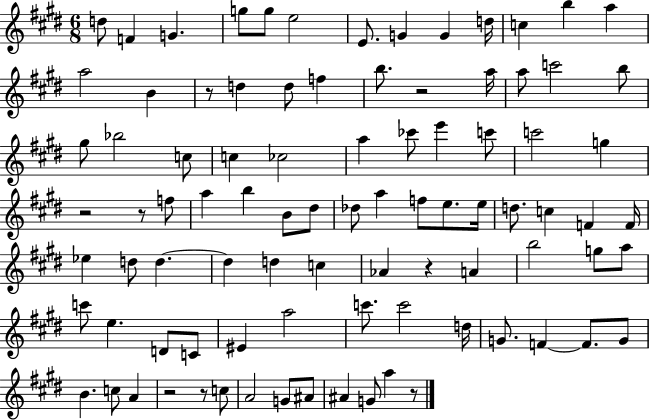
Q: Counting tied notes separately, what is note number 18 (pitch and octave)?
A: F5